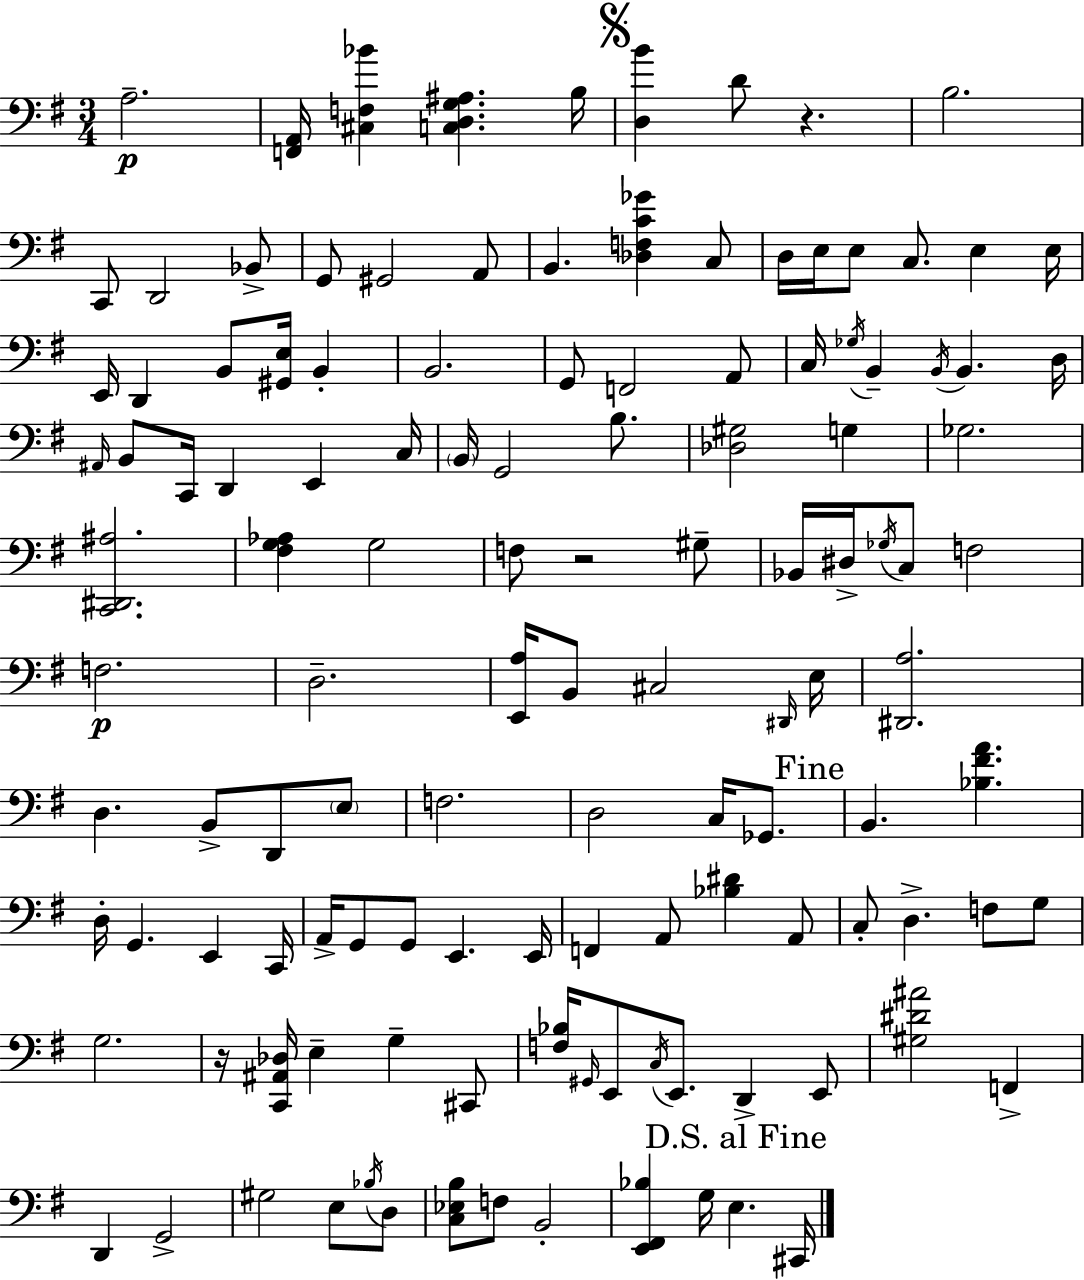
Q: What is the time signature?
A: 3/4